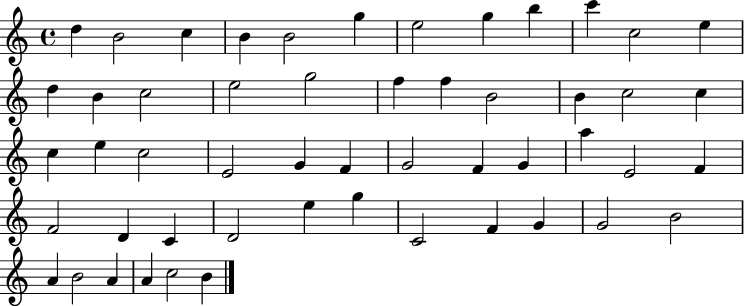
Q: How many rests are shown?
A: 0